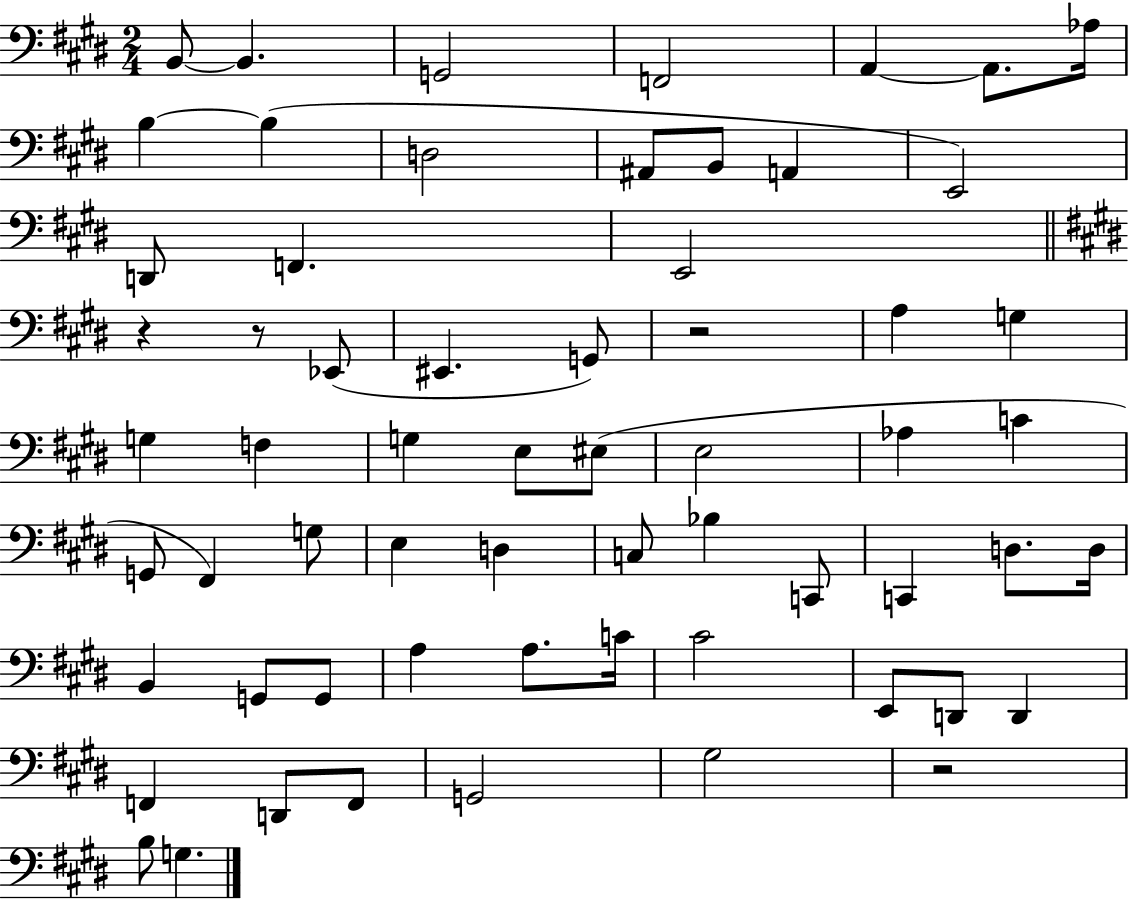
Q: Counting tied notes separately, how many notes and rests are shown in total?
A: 62